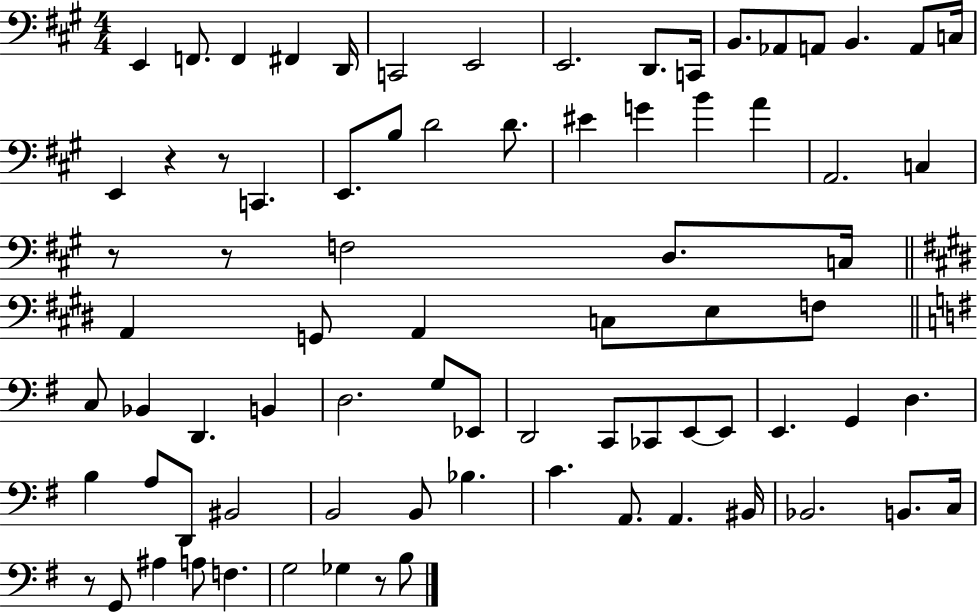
E2/q F2/e. F2/q F#2/q D2/s C2/h E2/h E2/h. D2/e. C2/s B2/e. Ab2/e A2/e B2/q. A2/e C3/s E2/q R/q R/e C2/q. E2/e. B3/e D4/h D4/e. E#4/q G4/q B4/q A4/q A2/h. C3/q R/e R/e F3/h D3/e. C3/s A2/q G2/e A2/q C3/e E3/e F3/e C3/e Bb2/q D2/q. B2/q D3/h. G3/e Eb2/e D2/h C2/e Cb2/e E2/e E2/e E2/q. G2/q D3/q. B3/q A3/e D2/e B#2/h B2/h B2/e Bb3/q. C4/q. A2/e. A2/q. B#2/s Bb2/h. B2/e. C3/s R/e G2/e A#3/q A3/e F3/q. G3/h Gb3/q R/e B3/e